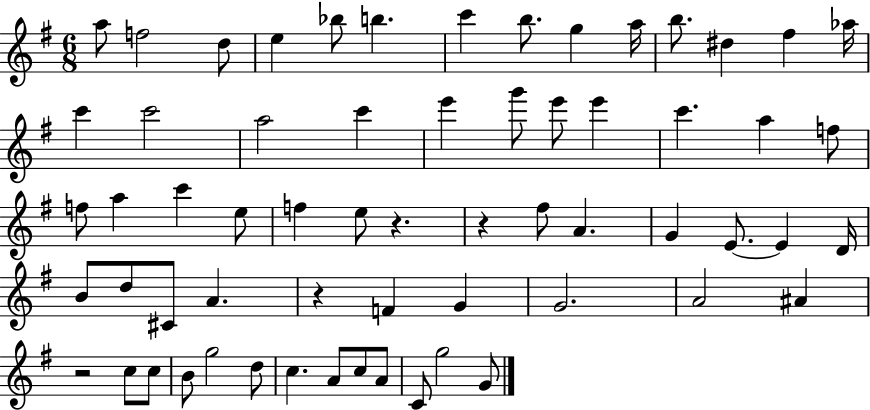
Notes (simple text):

A5/e F5/h D5/e E5/q Bb5/e B5/q. C6/q B5/e. G5/q A5/s B5/e. D#5/q F#5/q Ab5/s C6/q C6/h A5/h C6/q E6/q G6/e E6/e E6/q C6/q. A5/q F5/e F5/e A5/q C6/q E5/e F5/q E5/e R/q. R/q F#5/e A4/q. G4/q E4/e. E4/q D4/s B4/e D5/e C#4/e A4/q. R/q F4/q G4/q G4/h. A4/h A#4/q R/h C5/e C5/e B4/e G5/h D5/e C5/q. A4/e C5/e A4/e C4/e G5/h G4/e